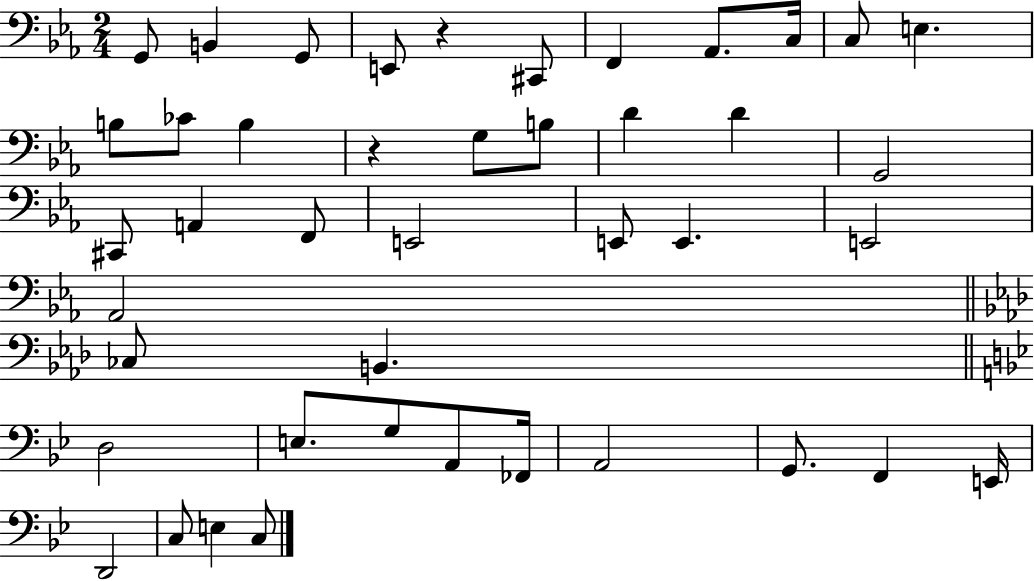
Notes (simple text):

G2/e B2/q G2/e E2/e R/q C#2/e F2/q Ab2/e. C3/s C3/e E3/q. B3/e Cb4/e B3/q R/q G3/e B3/e D4/q D4/q G2/h C#2/e A2/q F2/e E2/h E2/e E2/q. E2/h Ab2/h Cb3/e B2/q. D3/h E3/e. G3/e A2/e Fb2/s A2/h G2/e. F2/q E2/s D2/h C3/e E3/q C3/e